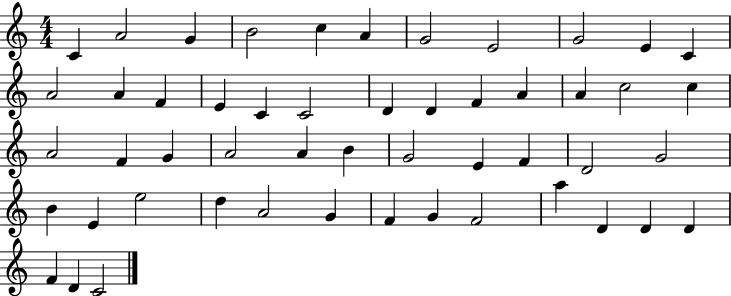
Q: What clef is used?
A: treble